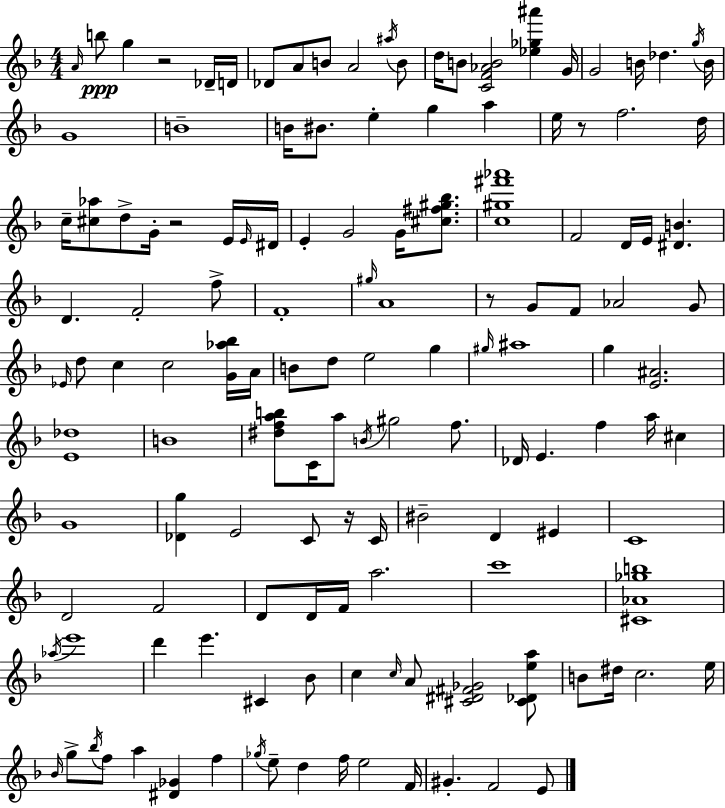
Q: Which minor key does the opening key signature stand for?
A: D minor